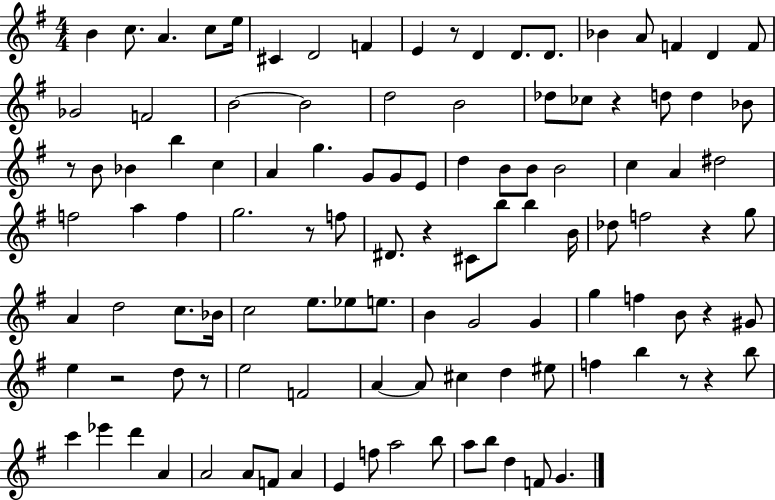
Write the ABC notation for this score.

X:1
T:
M:4/4
L:1/8
K:G
B2 c3/2 A3 c e/2 | ^C2 D4 =F2 | E2 z D2 D3/2 D3/2 | _B2 A =F2 D2 =F |
_G4 =F4 | B4- B4 | d4 B4 | _d _c z2 =d =d2 _B |
z B _B2 =b2 c2 | A2 g3 G G E | d2 B B B4 | c2 A2 ^d4 |
=f4 a2 =f2 | g6 z =f | ^D3/2 z2 ^C b b2 B/2 | _d =f4 z2 g |
A2 d4 c3/2 _B/2 | c4 e3/2 _e =e3/2 | B2 G4 G2 | g2 =f2 B z2 ^G |
e2 z4 d z | e4 =F4 | A2- A ^c2 d2 ^e | =f2 b2 z z2 b |
c'2 _e'2 d'2 A2 | A4 A =F A2 | E2 =f a4 b | a b d2 =F G3 |]